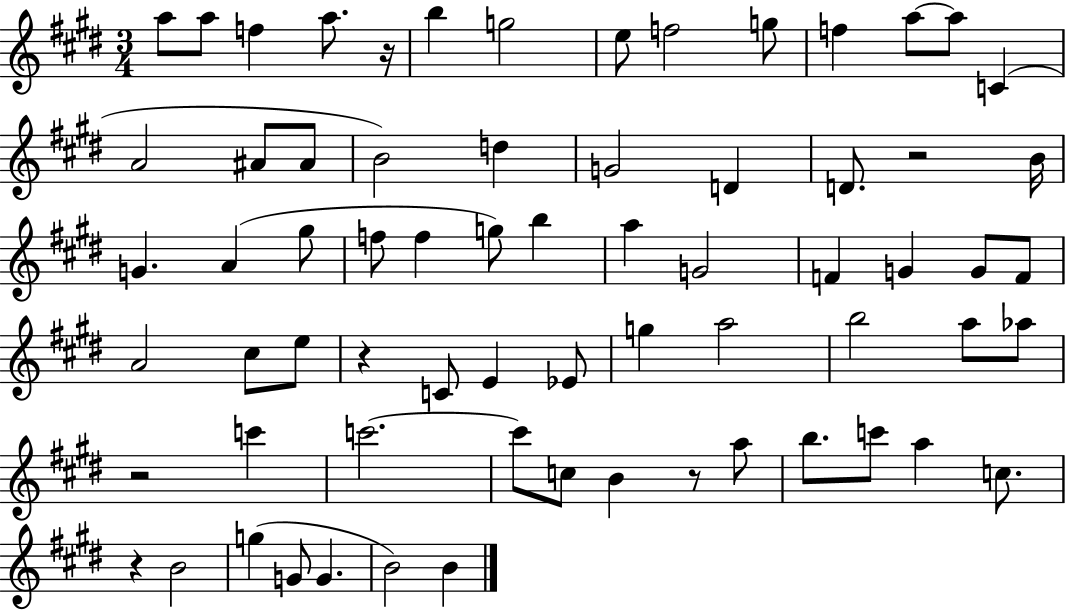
{
  \clef treble
  \numericTimeSignature
  \time 3/4
  \key e \major
  a''8 a''8 f''4 a''8. r16 | b''4 g''2 | e''8 f''2 g''8 | f''4 a''8~ a''8 c'4( | \break a'2 ais'8 ais'8 | b'2) d''4 | g'2 d'4 | d'8. r2 b'16 | \break g'4. a'4( gis''8 | f''8 f''4 g''8) b''4 | a''4 g'2 | f'4 g'4 g'8 f'8 | \break a'2 cis''8 e''8 | r4 c'8 e'4 ees'8 | g''4 a''2 | b''2 a''8 aes''8 | \break r2 c'''4 | c'''2.~ | c'''8 c''8 b'4 r8 a''8 | b''8. c'''8 a''4 c''8. | \break r4 b'2 | g''4( g'8 g'4. | b'2) b'4 | \bar "|."
}